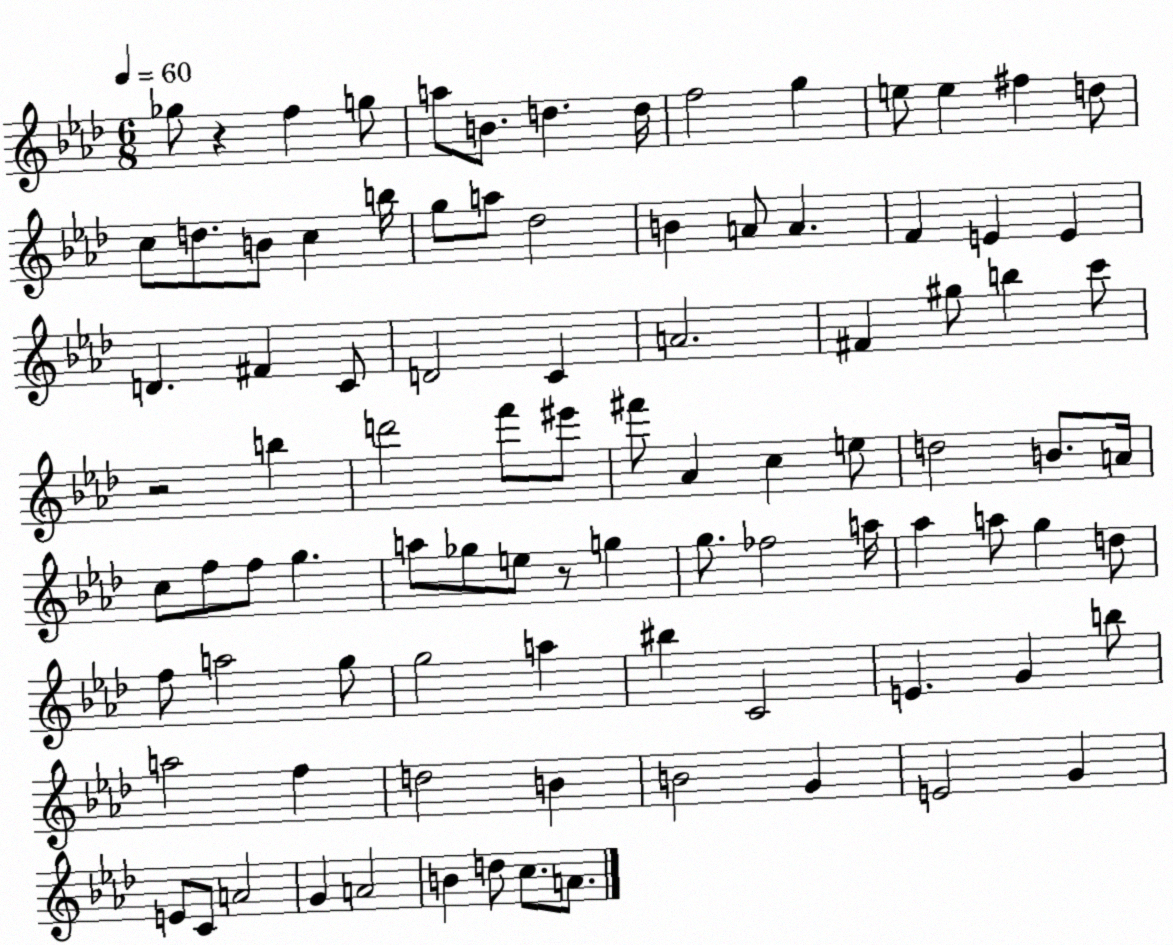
X:1
T:
M:6/8
L:1/8
Q:1/4=60
K:Ab
_g z2 f2 =g | =a =B3/2 =d3 =d/2 | f4 g2 | =e =e2 ^f2 =d |
c =d3/2 =B c2 =b/2 | g =a d4 | =B2 =A =A3 | F2 =E2 =E2 |
=D3 ^F2 C | =D4 C2 | =A6 | ^F2 ^g =b2 c' |
z4 =b2 | =d'4 f' ^e' | ^f' A2 c2 =e | =d4 =B3/2 =A/2 |
c f f g3 | =a _g =e z =g2 | g3/2 _f4 =a/2 | a2 =a g2 =d |
f =a4 g | g4 =a2 | ^b2 C4 | =E3 G2 =b |
=a4 f2 | =d4 =B2 | =B4 G2 | =E4 G2 |
=E C =A4 | G2 =A4 | =B2 =d c3/2 =A3/2 |]